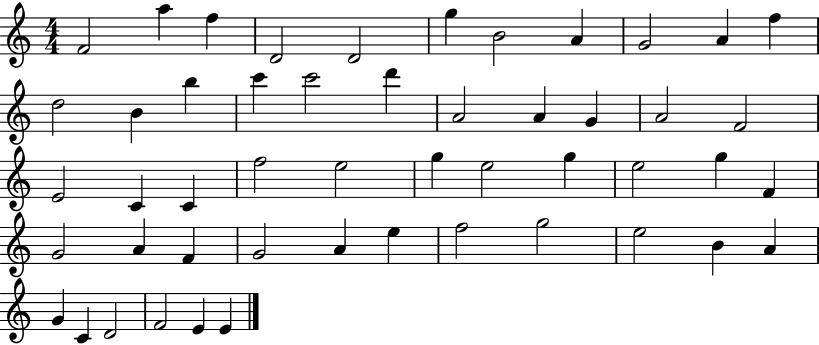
{
  \clef treble
  \numericTimeSignature
  \time 4/4
  \key c \major
  f'2 a''4 f''4 | d'2 d'2 | g''4 b'2 a'4 | g'2 a'4 f''4 | \break d''2 b'4 b''4 | c'''4 c'''2 d'''4 | a'2 a'4 g'4 | a'2 f'2 | \break e'2 c'4 c'4 | f''2 e''2 | g''4 e''2 g''4 | e''2 g''4 f'4 | \break g'2 a'4 f'4 | g'2 a'4 e''4 | f''2 g''2 | e''2 b'4 a'4 | \break g'4 c'4 d'2 | f'2 e'4 e'4 | \bar "|."
}